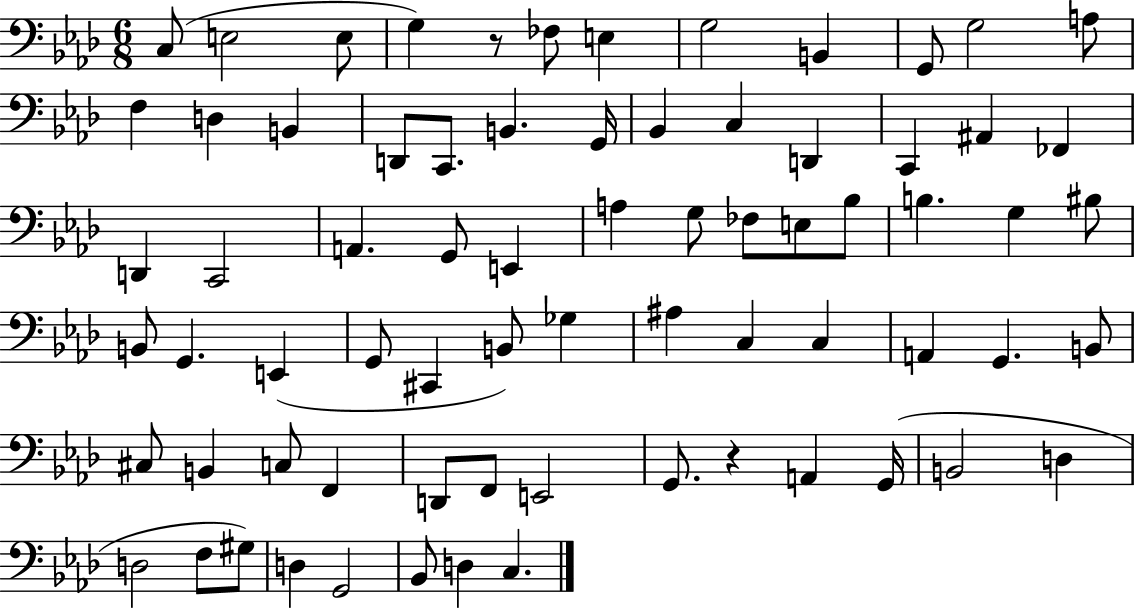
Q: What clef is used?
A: bass